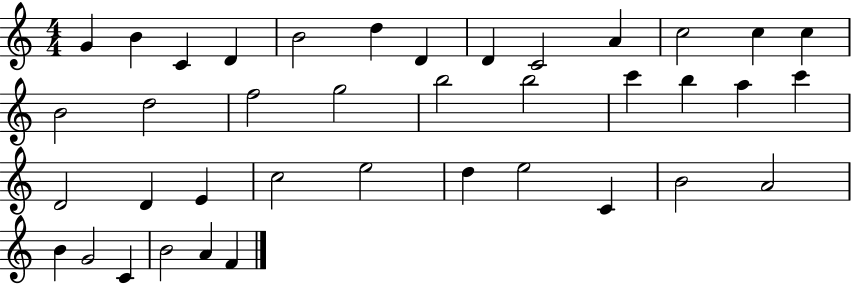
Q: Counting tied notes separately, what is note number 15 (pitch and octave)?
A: D5